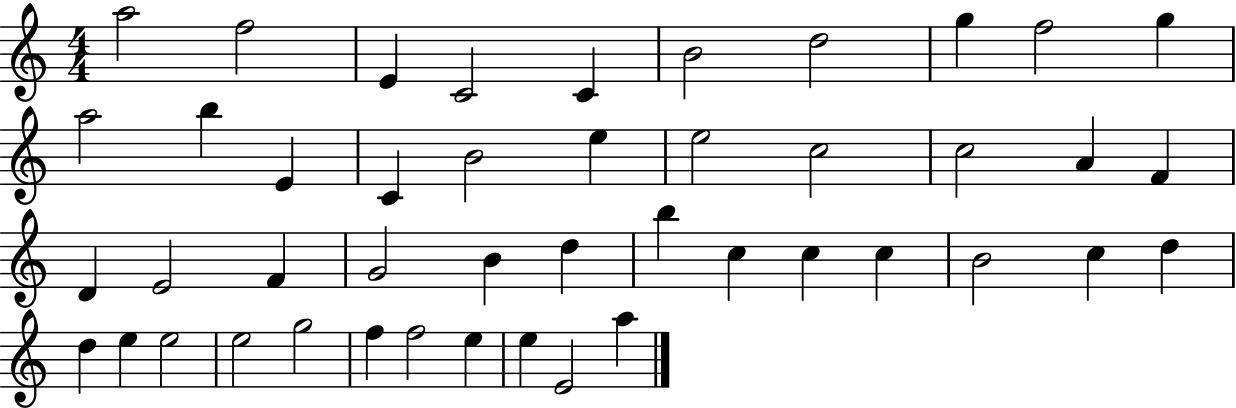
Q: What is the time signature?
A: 4/4